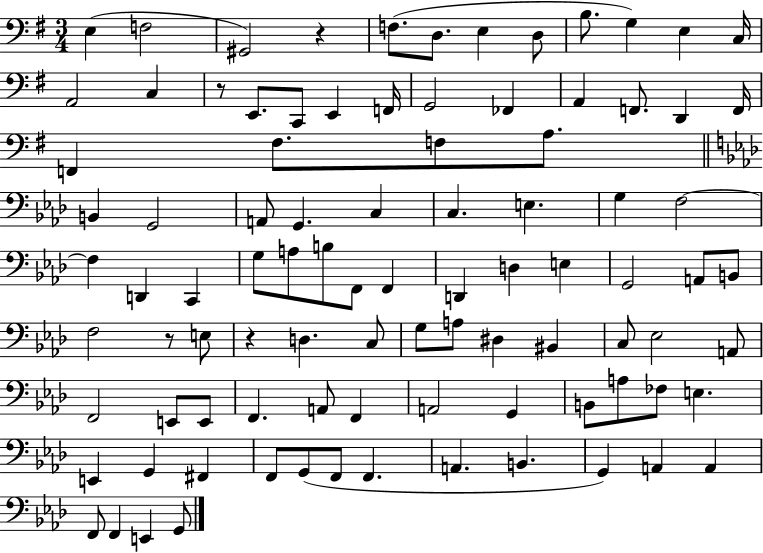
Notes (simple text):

E3/q F3/h G#2/h R/q F3/e. D3/e. E3/q D3/e B3/e. G3/q E3/q C3/s A2/h C3/q R/e E2/e. C2/e E2/q F2/s G2/h Fb2/q A2/q F2/e. D2/q F2/s F2/q F#3/e. F3/e A3/e. B2/q G2/h A2/e G2/q. C3/q C3/q. E3/q. G3/q F3/h F3/q D2/q C2/q G3/e A3/e B3/e F2/e F2/q D2/q D3/q E3/q G2/h A2/e B2/e F3/h R/e E3/e R/q D3/q. C3/e G3/e A3/e D#3/q B#2/q C3/e Eb3/h A2/e F2/h E2/e E2/e F2/q. A2/e F2/q A2/h G2/q B2/e A3/e Fb3/e E3/q. E2/q G2/q F#2/q F2/e G2/e F2/e F2/q. A2/q. B2/q. G2/q A2/q A2/q F2/e F2/q E2/q G2/e